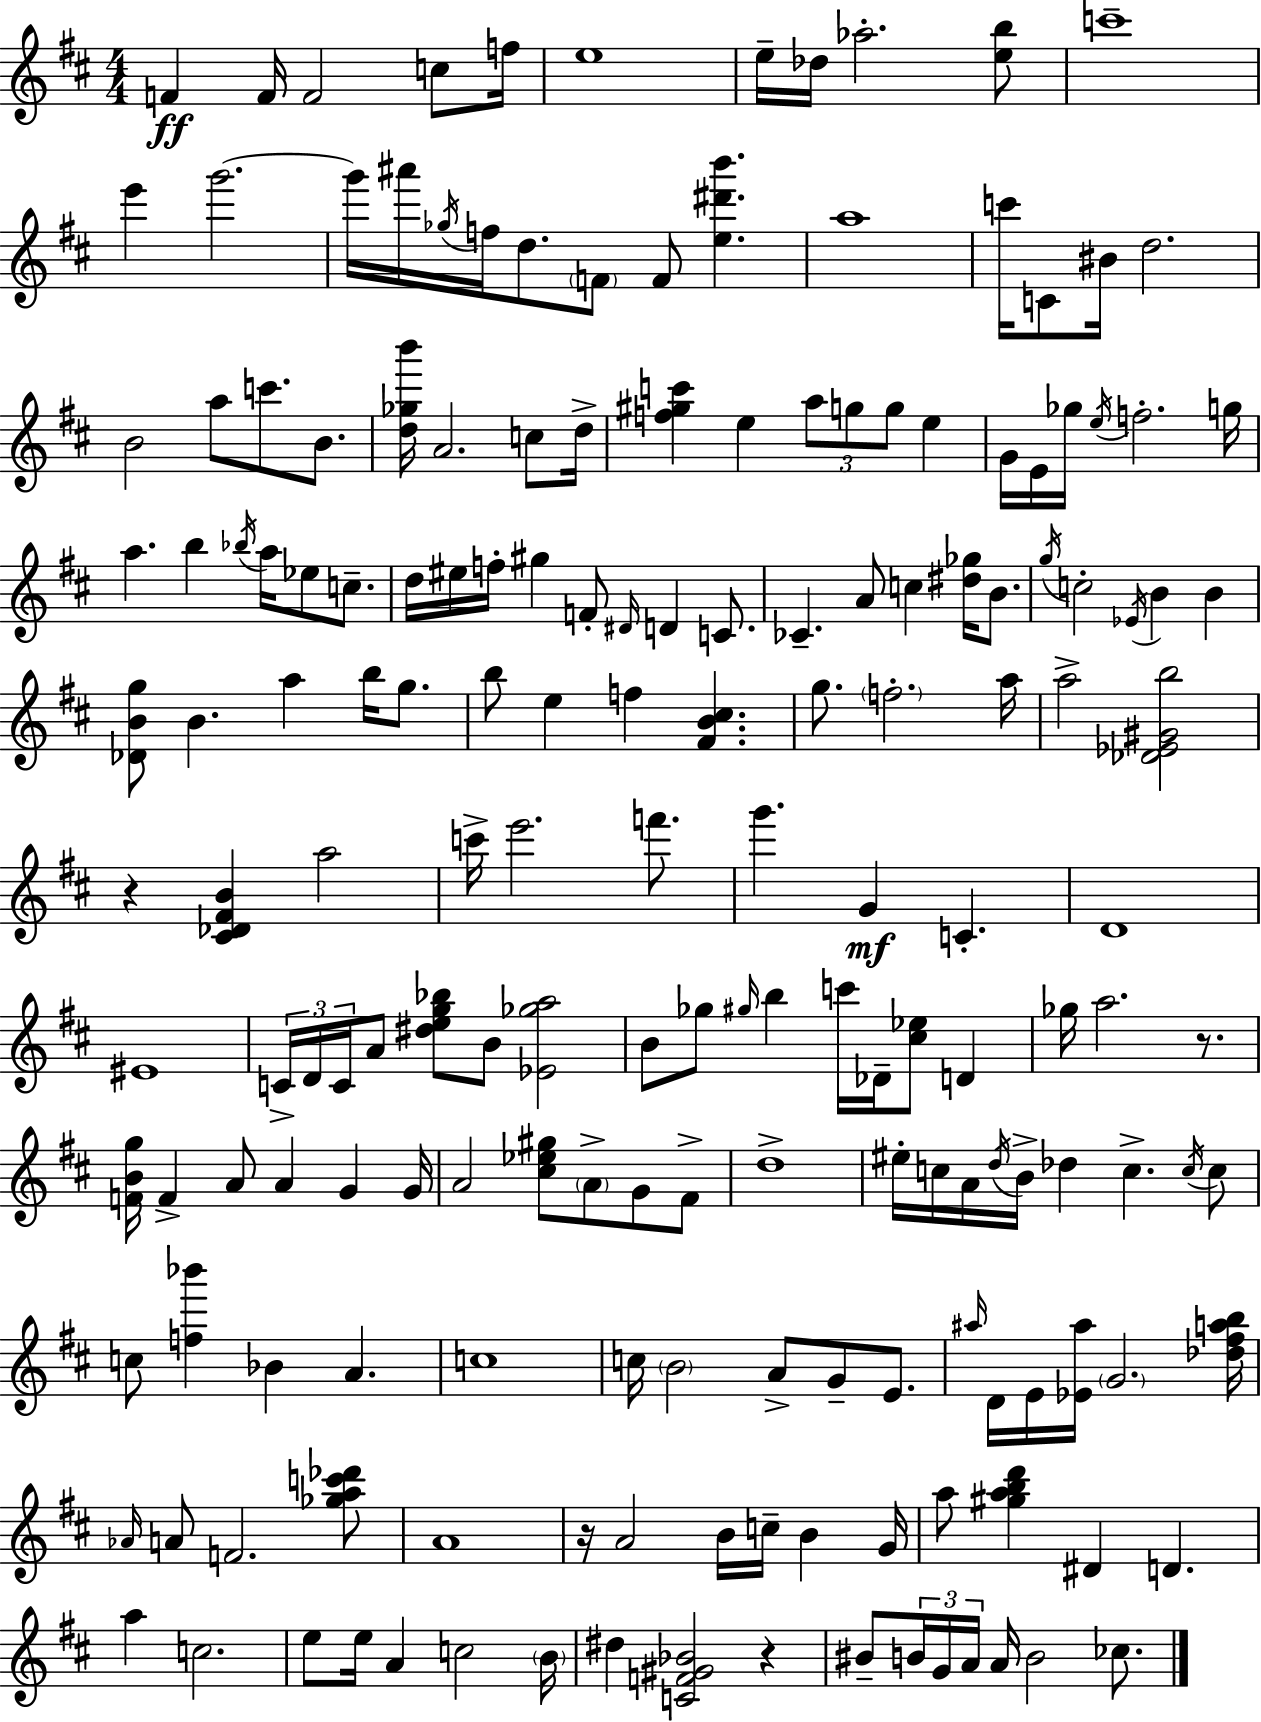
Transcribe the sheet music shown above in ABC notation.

X:1
T:
M:4/4
L:1/8
K:D
!ff!=F2 =F/2 =F4 =c =f/2 | e8 | !tenuto!e/2 _d/2 ._a6 [eb] | !tenuto!=c'8 |
e'2 g'6- | g'/2 ^a'/2 {/_g/2} =f/2 d3/2 =F =F [e^d'b']3 | a8 | =c'/2 =C ^B/2 d6 |
B4 a =c'3/2 B3/2 | [d_gb']/2 A6 =c !accent!d/2 | [=f^g=c']2 e2 (3a =g =g e2 | G/2 E/2 _g/2 {/e/2} .=f6 =g/2 |
a3 b2 {/_b/2} a/2 _e !tenuto!=c3/2 | d/2 ^e/2 .=f/2 ^g2 .=F {^D/2} =D2 =C3/2 | !tenuto!_C3 A =c2 [^d_g]/2 B3/2 | {/g/2} .=c4 {/_E/2} B2 B2 |
[_DBg] B3 a2 b/2 g3/2 | b e2 =f2 [^FBc]3 | g3/2 .=f6 a/2 | !accent!a4 [_D_E^Gb]4 |
z2 [C_DFB]2 a4 | !accent!=c'/2 e'6 =f'3/2 | g'3 !mf!G2 .=C3 | D8 |
^E8 | (3!accent!=C/2 D/2 =C/2 A [^deg_b] =B [_E_ga]4 | B _g {^g/2} b2 =c'/2 !tenuto!_D/2 [^c_e] =D2 | _g/2 a6 z3/2 |
[=FBg]/2 !accent!=F2 A A2 G2 G/2 | A4 [c_e^g] !accent!A =G !accent!F | !accent!d8 | .^e/2 =c/2 A/2 {/d/2} !accent!B/2 _d2 !accent!=c3 {/=c/2} =c |
=c [=f_b']2 _B2 A3 | =c8 | =c/2 B4 !accent!A !tenuto!G E3/2 | {^a/2} D/2 E/2 [_E^a]/2 G6 [_df=ab]/2 |
{_A/2} =A =F6 [_g=a=c'_d'] | A8 | z/2 A4 B/2 !tenuto!=c/2 B2 G/2 | a [^gabd']2 ^D2 =D3 |
a2 =c6 | e e/2 A2 =c4 B/2 | ^d2 [=C=F^G_B]4 z2 | !tenuto!^B (3=B/2 G/2 A/2 A/2 =B4 _c3/2 |]